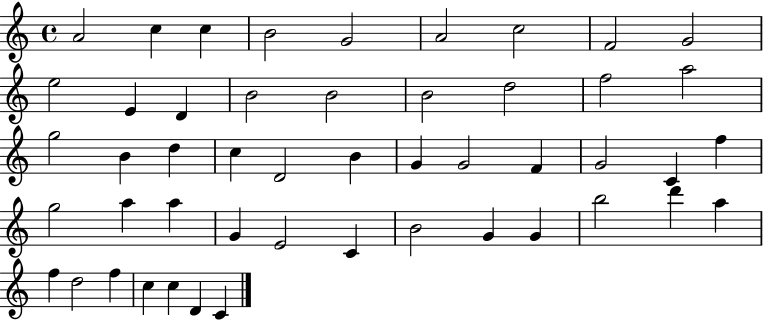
A4/h C5/q C5/q B4/h G4/h A4/h C5/h F4/h G4/h E5/h E4/q D4/q B4/h B4/h B4/h D5/h F5/h A5/h G5/h B4/q D5/q C5/q D4/h B4/q G4/q G4/h F4/q G4/h C4/q F5/q G5/h A5/q A5/q G4/q E4/h C4/q B4/h G4/q G4/q B5/h D6/q A5/q F5/q D5/h F5/q C5/q C5/q D4/q C4/q